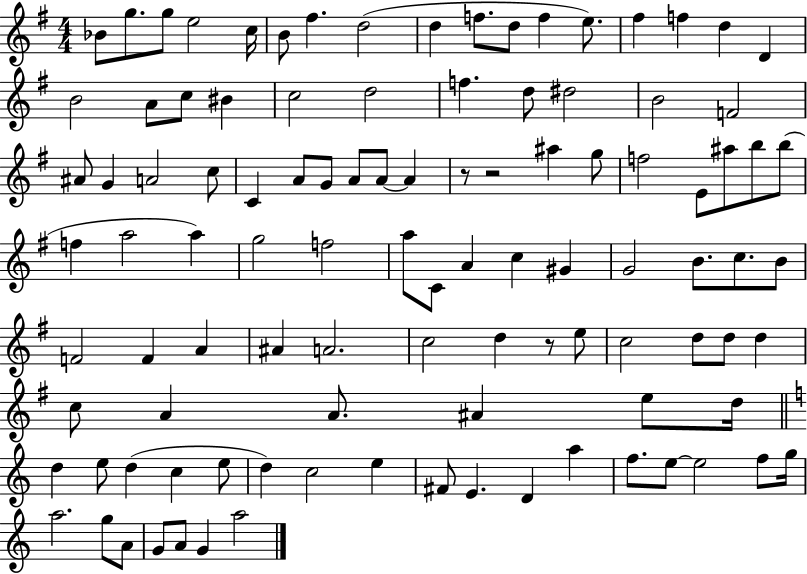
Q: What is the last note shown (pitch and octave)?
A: A5